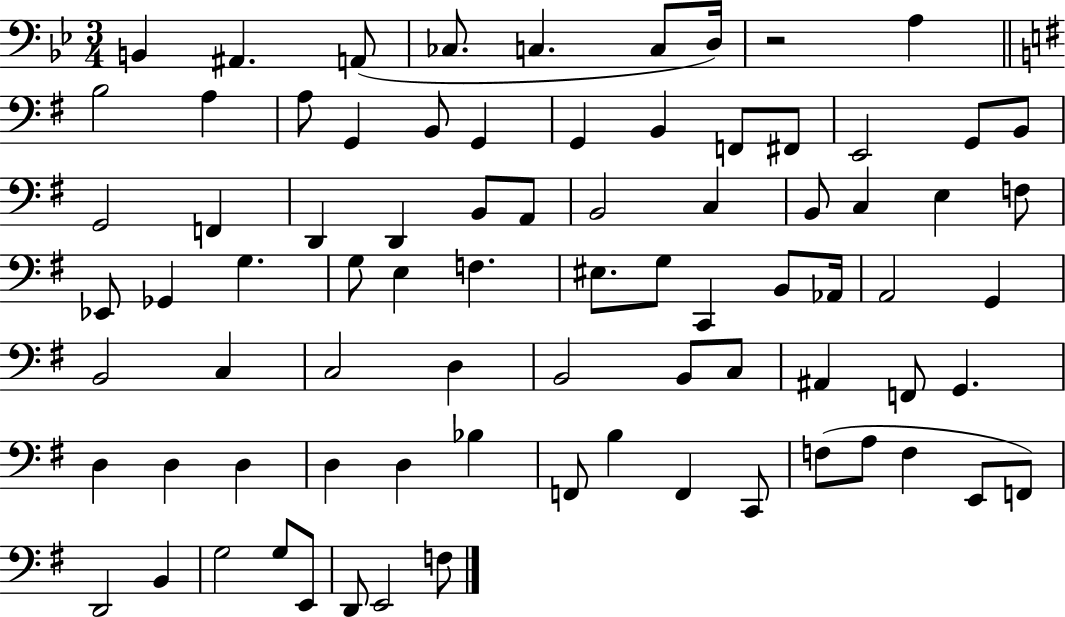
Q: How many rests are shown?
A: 1